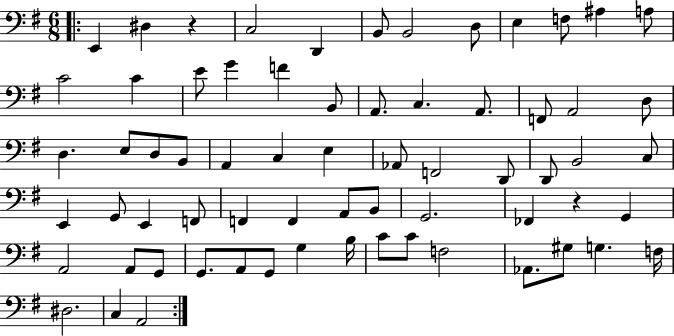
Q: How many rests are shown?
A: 2